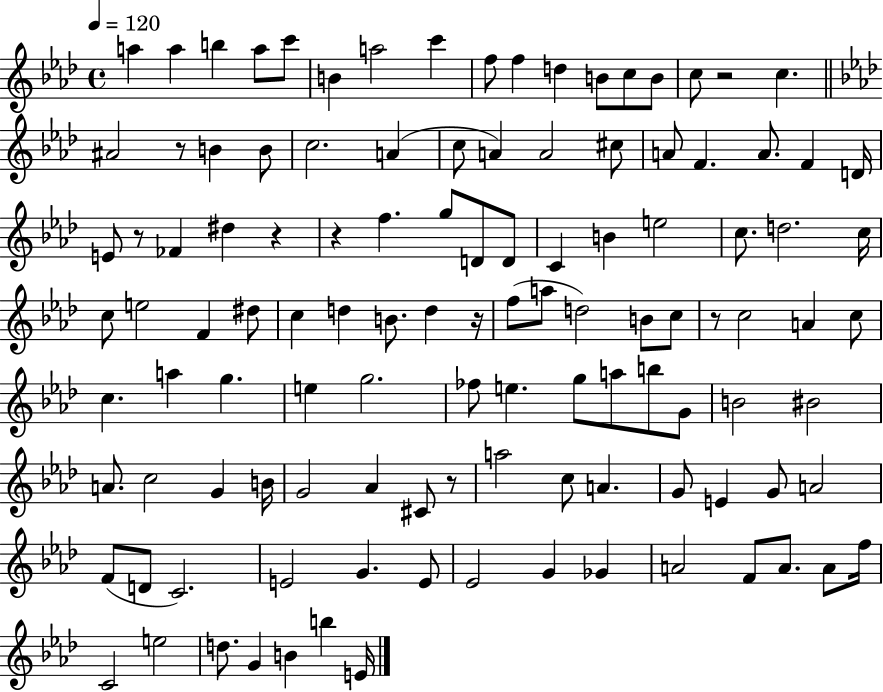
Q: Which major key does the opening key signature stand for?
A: Ab major